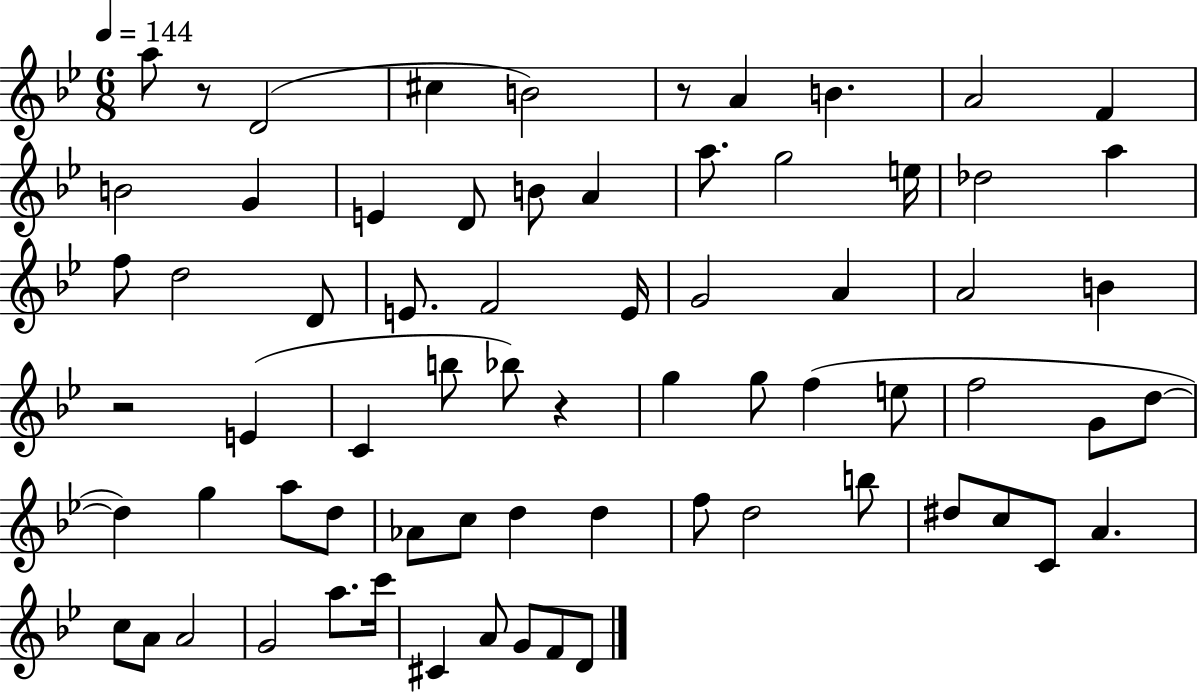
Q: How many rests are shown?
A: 4